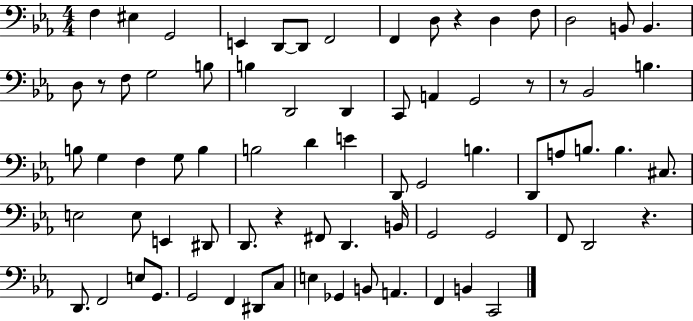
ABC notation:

X:1
T:
M:4/4
L:1/8
K:Eb clef=bass
F,2 ^E,2 G,,4 | =E,,2 D,,- D,, F,,4 | F,,2 D, z2 D,2 F, | D,4 =B,, =B,,3 |
D, z F, G,4 =B, | =B,2 D,,4 D,,2 | C,, =A,,2 G,,4 z | z B,,4 =B,3 |
=B, G,2 F,2 G, =B,2 | =B,4 D2 =E2 | D,, G,,4 =B,3 | D,, =A, =B,3/2 =B,3 ^C,3/2 |
=E,4 =E, =E,,2 ^D,, | D,,3/2 z2 ^F,, D,,3 =B,,/2 | G,,4 G,,4 | F,, D,,4 z3 |
D,,3/2 F,,4 =E, G,,3/2 | G,,4 F,,2 ^D,, C, | =E,2 _G,,2 =B,, =A,,3 | F,,2 =B,,2 C,,4 |]